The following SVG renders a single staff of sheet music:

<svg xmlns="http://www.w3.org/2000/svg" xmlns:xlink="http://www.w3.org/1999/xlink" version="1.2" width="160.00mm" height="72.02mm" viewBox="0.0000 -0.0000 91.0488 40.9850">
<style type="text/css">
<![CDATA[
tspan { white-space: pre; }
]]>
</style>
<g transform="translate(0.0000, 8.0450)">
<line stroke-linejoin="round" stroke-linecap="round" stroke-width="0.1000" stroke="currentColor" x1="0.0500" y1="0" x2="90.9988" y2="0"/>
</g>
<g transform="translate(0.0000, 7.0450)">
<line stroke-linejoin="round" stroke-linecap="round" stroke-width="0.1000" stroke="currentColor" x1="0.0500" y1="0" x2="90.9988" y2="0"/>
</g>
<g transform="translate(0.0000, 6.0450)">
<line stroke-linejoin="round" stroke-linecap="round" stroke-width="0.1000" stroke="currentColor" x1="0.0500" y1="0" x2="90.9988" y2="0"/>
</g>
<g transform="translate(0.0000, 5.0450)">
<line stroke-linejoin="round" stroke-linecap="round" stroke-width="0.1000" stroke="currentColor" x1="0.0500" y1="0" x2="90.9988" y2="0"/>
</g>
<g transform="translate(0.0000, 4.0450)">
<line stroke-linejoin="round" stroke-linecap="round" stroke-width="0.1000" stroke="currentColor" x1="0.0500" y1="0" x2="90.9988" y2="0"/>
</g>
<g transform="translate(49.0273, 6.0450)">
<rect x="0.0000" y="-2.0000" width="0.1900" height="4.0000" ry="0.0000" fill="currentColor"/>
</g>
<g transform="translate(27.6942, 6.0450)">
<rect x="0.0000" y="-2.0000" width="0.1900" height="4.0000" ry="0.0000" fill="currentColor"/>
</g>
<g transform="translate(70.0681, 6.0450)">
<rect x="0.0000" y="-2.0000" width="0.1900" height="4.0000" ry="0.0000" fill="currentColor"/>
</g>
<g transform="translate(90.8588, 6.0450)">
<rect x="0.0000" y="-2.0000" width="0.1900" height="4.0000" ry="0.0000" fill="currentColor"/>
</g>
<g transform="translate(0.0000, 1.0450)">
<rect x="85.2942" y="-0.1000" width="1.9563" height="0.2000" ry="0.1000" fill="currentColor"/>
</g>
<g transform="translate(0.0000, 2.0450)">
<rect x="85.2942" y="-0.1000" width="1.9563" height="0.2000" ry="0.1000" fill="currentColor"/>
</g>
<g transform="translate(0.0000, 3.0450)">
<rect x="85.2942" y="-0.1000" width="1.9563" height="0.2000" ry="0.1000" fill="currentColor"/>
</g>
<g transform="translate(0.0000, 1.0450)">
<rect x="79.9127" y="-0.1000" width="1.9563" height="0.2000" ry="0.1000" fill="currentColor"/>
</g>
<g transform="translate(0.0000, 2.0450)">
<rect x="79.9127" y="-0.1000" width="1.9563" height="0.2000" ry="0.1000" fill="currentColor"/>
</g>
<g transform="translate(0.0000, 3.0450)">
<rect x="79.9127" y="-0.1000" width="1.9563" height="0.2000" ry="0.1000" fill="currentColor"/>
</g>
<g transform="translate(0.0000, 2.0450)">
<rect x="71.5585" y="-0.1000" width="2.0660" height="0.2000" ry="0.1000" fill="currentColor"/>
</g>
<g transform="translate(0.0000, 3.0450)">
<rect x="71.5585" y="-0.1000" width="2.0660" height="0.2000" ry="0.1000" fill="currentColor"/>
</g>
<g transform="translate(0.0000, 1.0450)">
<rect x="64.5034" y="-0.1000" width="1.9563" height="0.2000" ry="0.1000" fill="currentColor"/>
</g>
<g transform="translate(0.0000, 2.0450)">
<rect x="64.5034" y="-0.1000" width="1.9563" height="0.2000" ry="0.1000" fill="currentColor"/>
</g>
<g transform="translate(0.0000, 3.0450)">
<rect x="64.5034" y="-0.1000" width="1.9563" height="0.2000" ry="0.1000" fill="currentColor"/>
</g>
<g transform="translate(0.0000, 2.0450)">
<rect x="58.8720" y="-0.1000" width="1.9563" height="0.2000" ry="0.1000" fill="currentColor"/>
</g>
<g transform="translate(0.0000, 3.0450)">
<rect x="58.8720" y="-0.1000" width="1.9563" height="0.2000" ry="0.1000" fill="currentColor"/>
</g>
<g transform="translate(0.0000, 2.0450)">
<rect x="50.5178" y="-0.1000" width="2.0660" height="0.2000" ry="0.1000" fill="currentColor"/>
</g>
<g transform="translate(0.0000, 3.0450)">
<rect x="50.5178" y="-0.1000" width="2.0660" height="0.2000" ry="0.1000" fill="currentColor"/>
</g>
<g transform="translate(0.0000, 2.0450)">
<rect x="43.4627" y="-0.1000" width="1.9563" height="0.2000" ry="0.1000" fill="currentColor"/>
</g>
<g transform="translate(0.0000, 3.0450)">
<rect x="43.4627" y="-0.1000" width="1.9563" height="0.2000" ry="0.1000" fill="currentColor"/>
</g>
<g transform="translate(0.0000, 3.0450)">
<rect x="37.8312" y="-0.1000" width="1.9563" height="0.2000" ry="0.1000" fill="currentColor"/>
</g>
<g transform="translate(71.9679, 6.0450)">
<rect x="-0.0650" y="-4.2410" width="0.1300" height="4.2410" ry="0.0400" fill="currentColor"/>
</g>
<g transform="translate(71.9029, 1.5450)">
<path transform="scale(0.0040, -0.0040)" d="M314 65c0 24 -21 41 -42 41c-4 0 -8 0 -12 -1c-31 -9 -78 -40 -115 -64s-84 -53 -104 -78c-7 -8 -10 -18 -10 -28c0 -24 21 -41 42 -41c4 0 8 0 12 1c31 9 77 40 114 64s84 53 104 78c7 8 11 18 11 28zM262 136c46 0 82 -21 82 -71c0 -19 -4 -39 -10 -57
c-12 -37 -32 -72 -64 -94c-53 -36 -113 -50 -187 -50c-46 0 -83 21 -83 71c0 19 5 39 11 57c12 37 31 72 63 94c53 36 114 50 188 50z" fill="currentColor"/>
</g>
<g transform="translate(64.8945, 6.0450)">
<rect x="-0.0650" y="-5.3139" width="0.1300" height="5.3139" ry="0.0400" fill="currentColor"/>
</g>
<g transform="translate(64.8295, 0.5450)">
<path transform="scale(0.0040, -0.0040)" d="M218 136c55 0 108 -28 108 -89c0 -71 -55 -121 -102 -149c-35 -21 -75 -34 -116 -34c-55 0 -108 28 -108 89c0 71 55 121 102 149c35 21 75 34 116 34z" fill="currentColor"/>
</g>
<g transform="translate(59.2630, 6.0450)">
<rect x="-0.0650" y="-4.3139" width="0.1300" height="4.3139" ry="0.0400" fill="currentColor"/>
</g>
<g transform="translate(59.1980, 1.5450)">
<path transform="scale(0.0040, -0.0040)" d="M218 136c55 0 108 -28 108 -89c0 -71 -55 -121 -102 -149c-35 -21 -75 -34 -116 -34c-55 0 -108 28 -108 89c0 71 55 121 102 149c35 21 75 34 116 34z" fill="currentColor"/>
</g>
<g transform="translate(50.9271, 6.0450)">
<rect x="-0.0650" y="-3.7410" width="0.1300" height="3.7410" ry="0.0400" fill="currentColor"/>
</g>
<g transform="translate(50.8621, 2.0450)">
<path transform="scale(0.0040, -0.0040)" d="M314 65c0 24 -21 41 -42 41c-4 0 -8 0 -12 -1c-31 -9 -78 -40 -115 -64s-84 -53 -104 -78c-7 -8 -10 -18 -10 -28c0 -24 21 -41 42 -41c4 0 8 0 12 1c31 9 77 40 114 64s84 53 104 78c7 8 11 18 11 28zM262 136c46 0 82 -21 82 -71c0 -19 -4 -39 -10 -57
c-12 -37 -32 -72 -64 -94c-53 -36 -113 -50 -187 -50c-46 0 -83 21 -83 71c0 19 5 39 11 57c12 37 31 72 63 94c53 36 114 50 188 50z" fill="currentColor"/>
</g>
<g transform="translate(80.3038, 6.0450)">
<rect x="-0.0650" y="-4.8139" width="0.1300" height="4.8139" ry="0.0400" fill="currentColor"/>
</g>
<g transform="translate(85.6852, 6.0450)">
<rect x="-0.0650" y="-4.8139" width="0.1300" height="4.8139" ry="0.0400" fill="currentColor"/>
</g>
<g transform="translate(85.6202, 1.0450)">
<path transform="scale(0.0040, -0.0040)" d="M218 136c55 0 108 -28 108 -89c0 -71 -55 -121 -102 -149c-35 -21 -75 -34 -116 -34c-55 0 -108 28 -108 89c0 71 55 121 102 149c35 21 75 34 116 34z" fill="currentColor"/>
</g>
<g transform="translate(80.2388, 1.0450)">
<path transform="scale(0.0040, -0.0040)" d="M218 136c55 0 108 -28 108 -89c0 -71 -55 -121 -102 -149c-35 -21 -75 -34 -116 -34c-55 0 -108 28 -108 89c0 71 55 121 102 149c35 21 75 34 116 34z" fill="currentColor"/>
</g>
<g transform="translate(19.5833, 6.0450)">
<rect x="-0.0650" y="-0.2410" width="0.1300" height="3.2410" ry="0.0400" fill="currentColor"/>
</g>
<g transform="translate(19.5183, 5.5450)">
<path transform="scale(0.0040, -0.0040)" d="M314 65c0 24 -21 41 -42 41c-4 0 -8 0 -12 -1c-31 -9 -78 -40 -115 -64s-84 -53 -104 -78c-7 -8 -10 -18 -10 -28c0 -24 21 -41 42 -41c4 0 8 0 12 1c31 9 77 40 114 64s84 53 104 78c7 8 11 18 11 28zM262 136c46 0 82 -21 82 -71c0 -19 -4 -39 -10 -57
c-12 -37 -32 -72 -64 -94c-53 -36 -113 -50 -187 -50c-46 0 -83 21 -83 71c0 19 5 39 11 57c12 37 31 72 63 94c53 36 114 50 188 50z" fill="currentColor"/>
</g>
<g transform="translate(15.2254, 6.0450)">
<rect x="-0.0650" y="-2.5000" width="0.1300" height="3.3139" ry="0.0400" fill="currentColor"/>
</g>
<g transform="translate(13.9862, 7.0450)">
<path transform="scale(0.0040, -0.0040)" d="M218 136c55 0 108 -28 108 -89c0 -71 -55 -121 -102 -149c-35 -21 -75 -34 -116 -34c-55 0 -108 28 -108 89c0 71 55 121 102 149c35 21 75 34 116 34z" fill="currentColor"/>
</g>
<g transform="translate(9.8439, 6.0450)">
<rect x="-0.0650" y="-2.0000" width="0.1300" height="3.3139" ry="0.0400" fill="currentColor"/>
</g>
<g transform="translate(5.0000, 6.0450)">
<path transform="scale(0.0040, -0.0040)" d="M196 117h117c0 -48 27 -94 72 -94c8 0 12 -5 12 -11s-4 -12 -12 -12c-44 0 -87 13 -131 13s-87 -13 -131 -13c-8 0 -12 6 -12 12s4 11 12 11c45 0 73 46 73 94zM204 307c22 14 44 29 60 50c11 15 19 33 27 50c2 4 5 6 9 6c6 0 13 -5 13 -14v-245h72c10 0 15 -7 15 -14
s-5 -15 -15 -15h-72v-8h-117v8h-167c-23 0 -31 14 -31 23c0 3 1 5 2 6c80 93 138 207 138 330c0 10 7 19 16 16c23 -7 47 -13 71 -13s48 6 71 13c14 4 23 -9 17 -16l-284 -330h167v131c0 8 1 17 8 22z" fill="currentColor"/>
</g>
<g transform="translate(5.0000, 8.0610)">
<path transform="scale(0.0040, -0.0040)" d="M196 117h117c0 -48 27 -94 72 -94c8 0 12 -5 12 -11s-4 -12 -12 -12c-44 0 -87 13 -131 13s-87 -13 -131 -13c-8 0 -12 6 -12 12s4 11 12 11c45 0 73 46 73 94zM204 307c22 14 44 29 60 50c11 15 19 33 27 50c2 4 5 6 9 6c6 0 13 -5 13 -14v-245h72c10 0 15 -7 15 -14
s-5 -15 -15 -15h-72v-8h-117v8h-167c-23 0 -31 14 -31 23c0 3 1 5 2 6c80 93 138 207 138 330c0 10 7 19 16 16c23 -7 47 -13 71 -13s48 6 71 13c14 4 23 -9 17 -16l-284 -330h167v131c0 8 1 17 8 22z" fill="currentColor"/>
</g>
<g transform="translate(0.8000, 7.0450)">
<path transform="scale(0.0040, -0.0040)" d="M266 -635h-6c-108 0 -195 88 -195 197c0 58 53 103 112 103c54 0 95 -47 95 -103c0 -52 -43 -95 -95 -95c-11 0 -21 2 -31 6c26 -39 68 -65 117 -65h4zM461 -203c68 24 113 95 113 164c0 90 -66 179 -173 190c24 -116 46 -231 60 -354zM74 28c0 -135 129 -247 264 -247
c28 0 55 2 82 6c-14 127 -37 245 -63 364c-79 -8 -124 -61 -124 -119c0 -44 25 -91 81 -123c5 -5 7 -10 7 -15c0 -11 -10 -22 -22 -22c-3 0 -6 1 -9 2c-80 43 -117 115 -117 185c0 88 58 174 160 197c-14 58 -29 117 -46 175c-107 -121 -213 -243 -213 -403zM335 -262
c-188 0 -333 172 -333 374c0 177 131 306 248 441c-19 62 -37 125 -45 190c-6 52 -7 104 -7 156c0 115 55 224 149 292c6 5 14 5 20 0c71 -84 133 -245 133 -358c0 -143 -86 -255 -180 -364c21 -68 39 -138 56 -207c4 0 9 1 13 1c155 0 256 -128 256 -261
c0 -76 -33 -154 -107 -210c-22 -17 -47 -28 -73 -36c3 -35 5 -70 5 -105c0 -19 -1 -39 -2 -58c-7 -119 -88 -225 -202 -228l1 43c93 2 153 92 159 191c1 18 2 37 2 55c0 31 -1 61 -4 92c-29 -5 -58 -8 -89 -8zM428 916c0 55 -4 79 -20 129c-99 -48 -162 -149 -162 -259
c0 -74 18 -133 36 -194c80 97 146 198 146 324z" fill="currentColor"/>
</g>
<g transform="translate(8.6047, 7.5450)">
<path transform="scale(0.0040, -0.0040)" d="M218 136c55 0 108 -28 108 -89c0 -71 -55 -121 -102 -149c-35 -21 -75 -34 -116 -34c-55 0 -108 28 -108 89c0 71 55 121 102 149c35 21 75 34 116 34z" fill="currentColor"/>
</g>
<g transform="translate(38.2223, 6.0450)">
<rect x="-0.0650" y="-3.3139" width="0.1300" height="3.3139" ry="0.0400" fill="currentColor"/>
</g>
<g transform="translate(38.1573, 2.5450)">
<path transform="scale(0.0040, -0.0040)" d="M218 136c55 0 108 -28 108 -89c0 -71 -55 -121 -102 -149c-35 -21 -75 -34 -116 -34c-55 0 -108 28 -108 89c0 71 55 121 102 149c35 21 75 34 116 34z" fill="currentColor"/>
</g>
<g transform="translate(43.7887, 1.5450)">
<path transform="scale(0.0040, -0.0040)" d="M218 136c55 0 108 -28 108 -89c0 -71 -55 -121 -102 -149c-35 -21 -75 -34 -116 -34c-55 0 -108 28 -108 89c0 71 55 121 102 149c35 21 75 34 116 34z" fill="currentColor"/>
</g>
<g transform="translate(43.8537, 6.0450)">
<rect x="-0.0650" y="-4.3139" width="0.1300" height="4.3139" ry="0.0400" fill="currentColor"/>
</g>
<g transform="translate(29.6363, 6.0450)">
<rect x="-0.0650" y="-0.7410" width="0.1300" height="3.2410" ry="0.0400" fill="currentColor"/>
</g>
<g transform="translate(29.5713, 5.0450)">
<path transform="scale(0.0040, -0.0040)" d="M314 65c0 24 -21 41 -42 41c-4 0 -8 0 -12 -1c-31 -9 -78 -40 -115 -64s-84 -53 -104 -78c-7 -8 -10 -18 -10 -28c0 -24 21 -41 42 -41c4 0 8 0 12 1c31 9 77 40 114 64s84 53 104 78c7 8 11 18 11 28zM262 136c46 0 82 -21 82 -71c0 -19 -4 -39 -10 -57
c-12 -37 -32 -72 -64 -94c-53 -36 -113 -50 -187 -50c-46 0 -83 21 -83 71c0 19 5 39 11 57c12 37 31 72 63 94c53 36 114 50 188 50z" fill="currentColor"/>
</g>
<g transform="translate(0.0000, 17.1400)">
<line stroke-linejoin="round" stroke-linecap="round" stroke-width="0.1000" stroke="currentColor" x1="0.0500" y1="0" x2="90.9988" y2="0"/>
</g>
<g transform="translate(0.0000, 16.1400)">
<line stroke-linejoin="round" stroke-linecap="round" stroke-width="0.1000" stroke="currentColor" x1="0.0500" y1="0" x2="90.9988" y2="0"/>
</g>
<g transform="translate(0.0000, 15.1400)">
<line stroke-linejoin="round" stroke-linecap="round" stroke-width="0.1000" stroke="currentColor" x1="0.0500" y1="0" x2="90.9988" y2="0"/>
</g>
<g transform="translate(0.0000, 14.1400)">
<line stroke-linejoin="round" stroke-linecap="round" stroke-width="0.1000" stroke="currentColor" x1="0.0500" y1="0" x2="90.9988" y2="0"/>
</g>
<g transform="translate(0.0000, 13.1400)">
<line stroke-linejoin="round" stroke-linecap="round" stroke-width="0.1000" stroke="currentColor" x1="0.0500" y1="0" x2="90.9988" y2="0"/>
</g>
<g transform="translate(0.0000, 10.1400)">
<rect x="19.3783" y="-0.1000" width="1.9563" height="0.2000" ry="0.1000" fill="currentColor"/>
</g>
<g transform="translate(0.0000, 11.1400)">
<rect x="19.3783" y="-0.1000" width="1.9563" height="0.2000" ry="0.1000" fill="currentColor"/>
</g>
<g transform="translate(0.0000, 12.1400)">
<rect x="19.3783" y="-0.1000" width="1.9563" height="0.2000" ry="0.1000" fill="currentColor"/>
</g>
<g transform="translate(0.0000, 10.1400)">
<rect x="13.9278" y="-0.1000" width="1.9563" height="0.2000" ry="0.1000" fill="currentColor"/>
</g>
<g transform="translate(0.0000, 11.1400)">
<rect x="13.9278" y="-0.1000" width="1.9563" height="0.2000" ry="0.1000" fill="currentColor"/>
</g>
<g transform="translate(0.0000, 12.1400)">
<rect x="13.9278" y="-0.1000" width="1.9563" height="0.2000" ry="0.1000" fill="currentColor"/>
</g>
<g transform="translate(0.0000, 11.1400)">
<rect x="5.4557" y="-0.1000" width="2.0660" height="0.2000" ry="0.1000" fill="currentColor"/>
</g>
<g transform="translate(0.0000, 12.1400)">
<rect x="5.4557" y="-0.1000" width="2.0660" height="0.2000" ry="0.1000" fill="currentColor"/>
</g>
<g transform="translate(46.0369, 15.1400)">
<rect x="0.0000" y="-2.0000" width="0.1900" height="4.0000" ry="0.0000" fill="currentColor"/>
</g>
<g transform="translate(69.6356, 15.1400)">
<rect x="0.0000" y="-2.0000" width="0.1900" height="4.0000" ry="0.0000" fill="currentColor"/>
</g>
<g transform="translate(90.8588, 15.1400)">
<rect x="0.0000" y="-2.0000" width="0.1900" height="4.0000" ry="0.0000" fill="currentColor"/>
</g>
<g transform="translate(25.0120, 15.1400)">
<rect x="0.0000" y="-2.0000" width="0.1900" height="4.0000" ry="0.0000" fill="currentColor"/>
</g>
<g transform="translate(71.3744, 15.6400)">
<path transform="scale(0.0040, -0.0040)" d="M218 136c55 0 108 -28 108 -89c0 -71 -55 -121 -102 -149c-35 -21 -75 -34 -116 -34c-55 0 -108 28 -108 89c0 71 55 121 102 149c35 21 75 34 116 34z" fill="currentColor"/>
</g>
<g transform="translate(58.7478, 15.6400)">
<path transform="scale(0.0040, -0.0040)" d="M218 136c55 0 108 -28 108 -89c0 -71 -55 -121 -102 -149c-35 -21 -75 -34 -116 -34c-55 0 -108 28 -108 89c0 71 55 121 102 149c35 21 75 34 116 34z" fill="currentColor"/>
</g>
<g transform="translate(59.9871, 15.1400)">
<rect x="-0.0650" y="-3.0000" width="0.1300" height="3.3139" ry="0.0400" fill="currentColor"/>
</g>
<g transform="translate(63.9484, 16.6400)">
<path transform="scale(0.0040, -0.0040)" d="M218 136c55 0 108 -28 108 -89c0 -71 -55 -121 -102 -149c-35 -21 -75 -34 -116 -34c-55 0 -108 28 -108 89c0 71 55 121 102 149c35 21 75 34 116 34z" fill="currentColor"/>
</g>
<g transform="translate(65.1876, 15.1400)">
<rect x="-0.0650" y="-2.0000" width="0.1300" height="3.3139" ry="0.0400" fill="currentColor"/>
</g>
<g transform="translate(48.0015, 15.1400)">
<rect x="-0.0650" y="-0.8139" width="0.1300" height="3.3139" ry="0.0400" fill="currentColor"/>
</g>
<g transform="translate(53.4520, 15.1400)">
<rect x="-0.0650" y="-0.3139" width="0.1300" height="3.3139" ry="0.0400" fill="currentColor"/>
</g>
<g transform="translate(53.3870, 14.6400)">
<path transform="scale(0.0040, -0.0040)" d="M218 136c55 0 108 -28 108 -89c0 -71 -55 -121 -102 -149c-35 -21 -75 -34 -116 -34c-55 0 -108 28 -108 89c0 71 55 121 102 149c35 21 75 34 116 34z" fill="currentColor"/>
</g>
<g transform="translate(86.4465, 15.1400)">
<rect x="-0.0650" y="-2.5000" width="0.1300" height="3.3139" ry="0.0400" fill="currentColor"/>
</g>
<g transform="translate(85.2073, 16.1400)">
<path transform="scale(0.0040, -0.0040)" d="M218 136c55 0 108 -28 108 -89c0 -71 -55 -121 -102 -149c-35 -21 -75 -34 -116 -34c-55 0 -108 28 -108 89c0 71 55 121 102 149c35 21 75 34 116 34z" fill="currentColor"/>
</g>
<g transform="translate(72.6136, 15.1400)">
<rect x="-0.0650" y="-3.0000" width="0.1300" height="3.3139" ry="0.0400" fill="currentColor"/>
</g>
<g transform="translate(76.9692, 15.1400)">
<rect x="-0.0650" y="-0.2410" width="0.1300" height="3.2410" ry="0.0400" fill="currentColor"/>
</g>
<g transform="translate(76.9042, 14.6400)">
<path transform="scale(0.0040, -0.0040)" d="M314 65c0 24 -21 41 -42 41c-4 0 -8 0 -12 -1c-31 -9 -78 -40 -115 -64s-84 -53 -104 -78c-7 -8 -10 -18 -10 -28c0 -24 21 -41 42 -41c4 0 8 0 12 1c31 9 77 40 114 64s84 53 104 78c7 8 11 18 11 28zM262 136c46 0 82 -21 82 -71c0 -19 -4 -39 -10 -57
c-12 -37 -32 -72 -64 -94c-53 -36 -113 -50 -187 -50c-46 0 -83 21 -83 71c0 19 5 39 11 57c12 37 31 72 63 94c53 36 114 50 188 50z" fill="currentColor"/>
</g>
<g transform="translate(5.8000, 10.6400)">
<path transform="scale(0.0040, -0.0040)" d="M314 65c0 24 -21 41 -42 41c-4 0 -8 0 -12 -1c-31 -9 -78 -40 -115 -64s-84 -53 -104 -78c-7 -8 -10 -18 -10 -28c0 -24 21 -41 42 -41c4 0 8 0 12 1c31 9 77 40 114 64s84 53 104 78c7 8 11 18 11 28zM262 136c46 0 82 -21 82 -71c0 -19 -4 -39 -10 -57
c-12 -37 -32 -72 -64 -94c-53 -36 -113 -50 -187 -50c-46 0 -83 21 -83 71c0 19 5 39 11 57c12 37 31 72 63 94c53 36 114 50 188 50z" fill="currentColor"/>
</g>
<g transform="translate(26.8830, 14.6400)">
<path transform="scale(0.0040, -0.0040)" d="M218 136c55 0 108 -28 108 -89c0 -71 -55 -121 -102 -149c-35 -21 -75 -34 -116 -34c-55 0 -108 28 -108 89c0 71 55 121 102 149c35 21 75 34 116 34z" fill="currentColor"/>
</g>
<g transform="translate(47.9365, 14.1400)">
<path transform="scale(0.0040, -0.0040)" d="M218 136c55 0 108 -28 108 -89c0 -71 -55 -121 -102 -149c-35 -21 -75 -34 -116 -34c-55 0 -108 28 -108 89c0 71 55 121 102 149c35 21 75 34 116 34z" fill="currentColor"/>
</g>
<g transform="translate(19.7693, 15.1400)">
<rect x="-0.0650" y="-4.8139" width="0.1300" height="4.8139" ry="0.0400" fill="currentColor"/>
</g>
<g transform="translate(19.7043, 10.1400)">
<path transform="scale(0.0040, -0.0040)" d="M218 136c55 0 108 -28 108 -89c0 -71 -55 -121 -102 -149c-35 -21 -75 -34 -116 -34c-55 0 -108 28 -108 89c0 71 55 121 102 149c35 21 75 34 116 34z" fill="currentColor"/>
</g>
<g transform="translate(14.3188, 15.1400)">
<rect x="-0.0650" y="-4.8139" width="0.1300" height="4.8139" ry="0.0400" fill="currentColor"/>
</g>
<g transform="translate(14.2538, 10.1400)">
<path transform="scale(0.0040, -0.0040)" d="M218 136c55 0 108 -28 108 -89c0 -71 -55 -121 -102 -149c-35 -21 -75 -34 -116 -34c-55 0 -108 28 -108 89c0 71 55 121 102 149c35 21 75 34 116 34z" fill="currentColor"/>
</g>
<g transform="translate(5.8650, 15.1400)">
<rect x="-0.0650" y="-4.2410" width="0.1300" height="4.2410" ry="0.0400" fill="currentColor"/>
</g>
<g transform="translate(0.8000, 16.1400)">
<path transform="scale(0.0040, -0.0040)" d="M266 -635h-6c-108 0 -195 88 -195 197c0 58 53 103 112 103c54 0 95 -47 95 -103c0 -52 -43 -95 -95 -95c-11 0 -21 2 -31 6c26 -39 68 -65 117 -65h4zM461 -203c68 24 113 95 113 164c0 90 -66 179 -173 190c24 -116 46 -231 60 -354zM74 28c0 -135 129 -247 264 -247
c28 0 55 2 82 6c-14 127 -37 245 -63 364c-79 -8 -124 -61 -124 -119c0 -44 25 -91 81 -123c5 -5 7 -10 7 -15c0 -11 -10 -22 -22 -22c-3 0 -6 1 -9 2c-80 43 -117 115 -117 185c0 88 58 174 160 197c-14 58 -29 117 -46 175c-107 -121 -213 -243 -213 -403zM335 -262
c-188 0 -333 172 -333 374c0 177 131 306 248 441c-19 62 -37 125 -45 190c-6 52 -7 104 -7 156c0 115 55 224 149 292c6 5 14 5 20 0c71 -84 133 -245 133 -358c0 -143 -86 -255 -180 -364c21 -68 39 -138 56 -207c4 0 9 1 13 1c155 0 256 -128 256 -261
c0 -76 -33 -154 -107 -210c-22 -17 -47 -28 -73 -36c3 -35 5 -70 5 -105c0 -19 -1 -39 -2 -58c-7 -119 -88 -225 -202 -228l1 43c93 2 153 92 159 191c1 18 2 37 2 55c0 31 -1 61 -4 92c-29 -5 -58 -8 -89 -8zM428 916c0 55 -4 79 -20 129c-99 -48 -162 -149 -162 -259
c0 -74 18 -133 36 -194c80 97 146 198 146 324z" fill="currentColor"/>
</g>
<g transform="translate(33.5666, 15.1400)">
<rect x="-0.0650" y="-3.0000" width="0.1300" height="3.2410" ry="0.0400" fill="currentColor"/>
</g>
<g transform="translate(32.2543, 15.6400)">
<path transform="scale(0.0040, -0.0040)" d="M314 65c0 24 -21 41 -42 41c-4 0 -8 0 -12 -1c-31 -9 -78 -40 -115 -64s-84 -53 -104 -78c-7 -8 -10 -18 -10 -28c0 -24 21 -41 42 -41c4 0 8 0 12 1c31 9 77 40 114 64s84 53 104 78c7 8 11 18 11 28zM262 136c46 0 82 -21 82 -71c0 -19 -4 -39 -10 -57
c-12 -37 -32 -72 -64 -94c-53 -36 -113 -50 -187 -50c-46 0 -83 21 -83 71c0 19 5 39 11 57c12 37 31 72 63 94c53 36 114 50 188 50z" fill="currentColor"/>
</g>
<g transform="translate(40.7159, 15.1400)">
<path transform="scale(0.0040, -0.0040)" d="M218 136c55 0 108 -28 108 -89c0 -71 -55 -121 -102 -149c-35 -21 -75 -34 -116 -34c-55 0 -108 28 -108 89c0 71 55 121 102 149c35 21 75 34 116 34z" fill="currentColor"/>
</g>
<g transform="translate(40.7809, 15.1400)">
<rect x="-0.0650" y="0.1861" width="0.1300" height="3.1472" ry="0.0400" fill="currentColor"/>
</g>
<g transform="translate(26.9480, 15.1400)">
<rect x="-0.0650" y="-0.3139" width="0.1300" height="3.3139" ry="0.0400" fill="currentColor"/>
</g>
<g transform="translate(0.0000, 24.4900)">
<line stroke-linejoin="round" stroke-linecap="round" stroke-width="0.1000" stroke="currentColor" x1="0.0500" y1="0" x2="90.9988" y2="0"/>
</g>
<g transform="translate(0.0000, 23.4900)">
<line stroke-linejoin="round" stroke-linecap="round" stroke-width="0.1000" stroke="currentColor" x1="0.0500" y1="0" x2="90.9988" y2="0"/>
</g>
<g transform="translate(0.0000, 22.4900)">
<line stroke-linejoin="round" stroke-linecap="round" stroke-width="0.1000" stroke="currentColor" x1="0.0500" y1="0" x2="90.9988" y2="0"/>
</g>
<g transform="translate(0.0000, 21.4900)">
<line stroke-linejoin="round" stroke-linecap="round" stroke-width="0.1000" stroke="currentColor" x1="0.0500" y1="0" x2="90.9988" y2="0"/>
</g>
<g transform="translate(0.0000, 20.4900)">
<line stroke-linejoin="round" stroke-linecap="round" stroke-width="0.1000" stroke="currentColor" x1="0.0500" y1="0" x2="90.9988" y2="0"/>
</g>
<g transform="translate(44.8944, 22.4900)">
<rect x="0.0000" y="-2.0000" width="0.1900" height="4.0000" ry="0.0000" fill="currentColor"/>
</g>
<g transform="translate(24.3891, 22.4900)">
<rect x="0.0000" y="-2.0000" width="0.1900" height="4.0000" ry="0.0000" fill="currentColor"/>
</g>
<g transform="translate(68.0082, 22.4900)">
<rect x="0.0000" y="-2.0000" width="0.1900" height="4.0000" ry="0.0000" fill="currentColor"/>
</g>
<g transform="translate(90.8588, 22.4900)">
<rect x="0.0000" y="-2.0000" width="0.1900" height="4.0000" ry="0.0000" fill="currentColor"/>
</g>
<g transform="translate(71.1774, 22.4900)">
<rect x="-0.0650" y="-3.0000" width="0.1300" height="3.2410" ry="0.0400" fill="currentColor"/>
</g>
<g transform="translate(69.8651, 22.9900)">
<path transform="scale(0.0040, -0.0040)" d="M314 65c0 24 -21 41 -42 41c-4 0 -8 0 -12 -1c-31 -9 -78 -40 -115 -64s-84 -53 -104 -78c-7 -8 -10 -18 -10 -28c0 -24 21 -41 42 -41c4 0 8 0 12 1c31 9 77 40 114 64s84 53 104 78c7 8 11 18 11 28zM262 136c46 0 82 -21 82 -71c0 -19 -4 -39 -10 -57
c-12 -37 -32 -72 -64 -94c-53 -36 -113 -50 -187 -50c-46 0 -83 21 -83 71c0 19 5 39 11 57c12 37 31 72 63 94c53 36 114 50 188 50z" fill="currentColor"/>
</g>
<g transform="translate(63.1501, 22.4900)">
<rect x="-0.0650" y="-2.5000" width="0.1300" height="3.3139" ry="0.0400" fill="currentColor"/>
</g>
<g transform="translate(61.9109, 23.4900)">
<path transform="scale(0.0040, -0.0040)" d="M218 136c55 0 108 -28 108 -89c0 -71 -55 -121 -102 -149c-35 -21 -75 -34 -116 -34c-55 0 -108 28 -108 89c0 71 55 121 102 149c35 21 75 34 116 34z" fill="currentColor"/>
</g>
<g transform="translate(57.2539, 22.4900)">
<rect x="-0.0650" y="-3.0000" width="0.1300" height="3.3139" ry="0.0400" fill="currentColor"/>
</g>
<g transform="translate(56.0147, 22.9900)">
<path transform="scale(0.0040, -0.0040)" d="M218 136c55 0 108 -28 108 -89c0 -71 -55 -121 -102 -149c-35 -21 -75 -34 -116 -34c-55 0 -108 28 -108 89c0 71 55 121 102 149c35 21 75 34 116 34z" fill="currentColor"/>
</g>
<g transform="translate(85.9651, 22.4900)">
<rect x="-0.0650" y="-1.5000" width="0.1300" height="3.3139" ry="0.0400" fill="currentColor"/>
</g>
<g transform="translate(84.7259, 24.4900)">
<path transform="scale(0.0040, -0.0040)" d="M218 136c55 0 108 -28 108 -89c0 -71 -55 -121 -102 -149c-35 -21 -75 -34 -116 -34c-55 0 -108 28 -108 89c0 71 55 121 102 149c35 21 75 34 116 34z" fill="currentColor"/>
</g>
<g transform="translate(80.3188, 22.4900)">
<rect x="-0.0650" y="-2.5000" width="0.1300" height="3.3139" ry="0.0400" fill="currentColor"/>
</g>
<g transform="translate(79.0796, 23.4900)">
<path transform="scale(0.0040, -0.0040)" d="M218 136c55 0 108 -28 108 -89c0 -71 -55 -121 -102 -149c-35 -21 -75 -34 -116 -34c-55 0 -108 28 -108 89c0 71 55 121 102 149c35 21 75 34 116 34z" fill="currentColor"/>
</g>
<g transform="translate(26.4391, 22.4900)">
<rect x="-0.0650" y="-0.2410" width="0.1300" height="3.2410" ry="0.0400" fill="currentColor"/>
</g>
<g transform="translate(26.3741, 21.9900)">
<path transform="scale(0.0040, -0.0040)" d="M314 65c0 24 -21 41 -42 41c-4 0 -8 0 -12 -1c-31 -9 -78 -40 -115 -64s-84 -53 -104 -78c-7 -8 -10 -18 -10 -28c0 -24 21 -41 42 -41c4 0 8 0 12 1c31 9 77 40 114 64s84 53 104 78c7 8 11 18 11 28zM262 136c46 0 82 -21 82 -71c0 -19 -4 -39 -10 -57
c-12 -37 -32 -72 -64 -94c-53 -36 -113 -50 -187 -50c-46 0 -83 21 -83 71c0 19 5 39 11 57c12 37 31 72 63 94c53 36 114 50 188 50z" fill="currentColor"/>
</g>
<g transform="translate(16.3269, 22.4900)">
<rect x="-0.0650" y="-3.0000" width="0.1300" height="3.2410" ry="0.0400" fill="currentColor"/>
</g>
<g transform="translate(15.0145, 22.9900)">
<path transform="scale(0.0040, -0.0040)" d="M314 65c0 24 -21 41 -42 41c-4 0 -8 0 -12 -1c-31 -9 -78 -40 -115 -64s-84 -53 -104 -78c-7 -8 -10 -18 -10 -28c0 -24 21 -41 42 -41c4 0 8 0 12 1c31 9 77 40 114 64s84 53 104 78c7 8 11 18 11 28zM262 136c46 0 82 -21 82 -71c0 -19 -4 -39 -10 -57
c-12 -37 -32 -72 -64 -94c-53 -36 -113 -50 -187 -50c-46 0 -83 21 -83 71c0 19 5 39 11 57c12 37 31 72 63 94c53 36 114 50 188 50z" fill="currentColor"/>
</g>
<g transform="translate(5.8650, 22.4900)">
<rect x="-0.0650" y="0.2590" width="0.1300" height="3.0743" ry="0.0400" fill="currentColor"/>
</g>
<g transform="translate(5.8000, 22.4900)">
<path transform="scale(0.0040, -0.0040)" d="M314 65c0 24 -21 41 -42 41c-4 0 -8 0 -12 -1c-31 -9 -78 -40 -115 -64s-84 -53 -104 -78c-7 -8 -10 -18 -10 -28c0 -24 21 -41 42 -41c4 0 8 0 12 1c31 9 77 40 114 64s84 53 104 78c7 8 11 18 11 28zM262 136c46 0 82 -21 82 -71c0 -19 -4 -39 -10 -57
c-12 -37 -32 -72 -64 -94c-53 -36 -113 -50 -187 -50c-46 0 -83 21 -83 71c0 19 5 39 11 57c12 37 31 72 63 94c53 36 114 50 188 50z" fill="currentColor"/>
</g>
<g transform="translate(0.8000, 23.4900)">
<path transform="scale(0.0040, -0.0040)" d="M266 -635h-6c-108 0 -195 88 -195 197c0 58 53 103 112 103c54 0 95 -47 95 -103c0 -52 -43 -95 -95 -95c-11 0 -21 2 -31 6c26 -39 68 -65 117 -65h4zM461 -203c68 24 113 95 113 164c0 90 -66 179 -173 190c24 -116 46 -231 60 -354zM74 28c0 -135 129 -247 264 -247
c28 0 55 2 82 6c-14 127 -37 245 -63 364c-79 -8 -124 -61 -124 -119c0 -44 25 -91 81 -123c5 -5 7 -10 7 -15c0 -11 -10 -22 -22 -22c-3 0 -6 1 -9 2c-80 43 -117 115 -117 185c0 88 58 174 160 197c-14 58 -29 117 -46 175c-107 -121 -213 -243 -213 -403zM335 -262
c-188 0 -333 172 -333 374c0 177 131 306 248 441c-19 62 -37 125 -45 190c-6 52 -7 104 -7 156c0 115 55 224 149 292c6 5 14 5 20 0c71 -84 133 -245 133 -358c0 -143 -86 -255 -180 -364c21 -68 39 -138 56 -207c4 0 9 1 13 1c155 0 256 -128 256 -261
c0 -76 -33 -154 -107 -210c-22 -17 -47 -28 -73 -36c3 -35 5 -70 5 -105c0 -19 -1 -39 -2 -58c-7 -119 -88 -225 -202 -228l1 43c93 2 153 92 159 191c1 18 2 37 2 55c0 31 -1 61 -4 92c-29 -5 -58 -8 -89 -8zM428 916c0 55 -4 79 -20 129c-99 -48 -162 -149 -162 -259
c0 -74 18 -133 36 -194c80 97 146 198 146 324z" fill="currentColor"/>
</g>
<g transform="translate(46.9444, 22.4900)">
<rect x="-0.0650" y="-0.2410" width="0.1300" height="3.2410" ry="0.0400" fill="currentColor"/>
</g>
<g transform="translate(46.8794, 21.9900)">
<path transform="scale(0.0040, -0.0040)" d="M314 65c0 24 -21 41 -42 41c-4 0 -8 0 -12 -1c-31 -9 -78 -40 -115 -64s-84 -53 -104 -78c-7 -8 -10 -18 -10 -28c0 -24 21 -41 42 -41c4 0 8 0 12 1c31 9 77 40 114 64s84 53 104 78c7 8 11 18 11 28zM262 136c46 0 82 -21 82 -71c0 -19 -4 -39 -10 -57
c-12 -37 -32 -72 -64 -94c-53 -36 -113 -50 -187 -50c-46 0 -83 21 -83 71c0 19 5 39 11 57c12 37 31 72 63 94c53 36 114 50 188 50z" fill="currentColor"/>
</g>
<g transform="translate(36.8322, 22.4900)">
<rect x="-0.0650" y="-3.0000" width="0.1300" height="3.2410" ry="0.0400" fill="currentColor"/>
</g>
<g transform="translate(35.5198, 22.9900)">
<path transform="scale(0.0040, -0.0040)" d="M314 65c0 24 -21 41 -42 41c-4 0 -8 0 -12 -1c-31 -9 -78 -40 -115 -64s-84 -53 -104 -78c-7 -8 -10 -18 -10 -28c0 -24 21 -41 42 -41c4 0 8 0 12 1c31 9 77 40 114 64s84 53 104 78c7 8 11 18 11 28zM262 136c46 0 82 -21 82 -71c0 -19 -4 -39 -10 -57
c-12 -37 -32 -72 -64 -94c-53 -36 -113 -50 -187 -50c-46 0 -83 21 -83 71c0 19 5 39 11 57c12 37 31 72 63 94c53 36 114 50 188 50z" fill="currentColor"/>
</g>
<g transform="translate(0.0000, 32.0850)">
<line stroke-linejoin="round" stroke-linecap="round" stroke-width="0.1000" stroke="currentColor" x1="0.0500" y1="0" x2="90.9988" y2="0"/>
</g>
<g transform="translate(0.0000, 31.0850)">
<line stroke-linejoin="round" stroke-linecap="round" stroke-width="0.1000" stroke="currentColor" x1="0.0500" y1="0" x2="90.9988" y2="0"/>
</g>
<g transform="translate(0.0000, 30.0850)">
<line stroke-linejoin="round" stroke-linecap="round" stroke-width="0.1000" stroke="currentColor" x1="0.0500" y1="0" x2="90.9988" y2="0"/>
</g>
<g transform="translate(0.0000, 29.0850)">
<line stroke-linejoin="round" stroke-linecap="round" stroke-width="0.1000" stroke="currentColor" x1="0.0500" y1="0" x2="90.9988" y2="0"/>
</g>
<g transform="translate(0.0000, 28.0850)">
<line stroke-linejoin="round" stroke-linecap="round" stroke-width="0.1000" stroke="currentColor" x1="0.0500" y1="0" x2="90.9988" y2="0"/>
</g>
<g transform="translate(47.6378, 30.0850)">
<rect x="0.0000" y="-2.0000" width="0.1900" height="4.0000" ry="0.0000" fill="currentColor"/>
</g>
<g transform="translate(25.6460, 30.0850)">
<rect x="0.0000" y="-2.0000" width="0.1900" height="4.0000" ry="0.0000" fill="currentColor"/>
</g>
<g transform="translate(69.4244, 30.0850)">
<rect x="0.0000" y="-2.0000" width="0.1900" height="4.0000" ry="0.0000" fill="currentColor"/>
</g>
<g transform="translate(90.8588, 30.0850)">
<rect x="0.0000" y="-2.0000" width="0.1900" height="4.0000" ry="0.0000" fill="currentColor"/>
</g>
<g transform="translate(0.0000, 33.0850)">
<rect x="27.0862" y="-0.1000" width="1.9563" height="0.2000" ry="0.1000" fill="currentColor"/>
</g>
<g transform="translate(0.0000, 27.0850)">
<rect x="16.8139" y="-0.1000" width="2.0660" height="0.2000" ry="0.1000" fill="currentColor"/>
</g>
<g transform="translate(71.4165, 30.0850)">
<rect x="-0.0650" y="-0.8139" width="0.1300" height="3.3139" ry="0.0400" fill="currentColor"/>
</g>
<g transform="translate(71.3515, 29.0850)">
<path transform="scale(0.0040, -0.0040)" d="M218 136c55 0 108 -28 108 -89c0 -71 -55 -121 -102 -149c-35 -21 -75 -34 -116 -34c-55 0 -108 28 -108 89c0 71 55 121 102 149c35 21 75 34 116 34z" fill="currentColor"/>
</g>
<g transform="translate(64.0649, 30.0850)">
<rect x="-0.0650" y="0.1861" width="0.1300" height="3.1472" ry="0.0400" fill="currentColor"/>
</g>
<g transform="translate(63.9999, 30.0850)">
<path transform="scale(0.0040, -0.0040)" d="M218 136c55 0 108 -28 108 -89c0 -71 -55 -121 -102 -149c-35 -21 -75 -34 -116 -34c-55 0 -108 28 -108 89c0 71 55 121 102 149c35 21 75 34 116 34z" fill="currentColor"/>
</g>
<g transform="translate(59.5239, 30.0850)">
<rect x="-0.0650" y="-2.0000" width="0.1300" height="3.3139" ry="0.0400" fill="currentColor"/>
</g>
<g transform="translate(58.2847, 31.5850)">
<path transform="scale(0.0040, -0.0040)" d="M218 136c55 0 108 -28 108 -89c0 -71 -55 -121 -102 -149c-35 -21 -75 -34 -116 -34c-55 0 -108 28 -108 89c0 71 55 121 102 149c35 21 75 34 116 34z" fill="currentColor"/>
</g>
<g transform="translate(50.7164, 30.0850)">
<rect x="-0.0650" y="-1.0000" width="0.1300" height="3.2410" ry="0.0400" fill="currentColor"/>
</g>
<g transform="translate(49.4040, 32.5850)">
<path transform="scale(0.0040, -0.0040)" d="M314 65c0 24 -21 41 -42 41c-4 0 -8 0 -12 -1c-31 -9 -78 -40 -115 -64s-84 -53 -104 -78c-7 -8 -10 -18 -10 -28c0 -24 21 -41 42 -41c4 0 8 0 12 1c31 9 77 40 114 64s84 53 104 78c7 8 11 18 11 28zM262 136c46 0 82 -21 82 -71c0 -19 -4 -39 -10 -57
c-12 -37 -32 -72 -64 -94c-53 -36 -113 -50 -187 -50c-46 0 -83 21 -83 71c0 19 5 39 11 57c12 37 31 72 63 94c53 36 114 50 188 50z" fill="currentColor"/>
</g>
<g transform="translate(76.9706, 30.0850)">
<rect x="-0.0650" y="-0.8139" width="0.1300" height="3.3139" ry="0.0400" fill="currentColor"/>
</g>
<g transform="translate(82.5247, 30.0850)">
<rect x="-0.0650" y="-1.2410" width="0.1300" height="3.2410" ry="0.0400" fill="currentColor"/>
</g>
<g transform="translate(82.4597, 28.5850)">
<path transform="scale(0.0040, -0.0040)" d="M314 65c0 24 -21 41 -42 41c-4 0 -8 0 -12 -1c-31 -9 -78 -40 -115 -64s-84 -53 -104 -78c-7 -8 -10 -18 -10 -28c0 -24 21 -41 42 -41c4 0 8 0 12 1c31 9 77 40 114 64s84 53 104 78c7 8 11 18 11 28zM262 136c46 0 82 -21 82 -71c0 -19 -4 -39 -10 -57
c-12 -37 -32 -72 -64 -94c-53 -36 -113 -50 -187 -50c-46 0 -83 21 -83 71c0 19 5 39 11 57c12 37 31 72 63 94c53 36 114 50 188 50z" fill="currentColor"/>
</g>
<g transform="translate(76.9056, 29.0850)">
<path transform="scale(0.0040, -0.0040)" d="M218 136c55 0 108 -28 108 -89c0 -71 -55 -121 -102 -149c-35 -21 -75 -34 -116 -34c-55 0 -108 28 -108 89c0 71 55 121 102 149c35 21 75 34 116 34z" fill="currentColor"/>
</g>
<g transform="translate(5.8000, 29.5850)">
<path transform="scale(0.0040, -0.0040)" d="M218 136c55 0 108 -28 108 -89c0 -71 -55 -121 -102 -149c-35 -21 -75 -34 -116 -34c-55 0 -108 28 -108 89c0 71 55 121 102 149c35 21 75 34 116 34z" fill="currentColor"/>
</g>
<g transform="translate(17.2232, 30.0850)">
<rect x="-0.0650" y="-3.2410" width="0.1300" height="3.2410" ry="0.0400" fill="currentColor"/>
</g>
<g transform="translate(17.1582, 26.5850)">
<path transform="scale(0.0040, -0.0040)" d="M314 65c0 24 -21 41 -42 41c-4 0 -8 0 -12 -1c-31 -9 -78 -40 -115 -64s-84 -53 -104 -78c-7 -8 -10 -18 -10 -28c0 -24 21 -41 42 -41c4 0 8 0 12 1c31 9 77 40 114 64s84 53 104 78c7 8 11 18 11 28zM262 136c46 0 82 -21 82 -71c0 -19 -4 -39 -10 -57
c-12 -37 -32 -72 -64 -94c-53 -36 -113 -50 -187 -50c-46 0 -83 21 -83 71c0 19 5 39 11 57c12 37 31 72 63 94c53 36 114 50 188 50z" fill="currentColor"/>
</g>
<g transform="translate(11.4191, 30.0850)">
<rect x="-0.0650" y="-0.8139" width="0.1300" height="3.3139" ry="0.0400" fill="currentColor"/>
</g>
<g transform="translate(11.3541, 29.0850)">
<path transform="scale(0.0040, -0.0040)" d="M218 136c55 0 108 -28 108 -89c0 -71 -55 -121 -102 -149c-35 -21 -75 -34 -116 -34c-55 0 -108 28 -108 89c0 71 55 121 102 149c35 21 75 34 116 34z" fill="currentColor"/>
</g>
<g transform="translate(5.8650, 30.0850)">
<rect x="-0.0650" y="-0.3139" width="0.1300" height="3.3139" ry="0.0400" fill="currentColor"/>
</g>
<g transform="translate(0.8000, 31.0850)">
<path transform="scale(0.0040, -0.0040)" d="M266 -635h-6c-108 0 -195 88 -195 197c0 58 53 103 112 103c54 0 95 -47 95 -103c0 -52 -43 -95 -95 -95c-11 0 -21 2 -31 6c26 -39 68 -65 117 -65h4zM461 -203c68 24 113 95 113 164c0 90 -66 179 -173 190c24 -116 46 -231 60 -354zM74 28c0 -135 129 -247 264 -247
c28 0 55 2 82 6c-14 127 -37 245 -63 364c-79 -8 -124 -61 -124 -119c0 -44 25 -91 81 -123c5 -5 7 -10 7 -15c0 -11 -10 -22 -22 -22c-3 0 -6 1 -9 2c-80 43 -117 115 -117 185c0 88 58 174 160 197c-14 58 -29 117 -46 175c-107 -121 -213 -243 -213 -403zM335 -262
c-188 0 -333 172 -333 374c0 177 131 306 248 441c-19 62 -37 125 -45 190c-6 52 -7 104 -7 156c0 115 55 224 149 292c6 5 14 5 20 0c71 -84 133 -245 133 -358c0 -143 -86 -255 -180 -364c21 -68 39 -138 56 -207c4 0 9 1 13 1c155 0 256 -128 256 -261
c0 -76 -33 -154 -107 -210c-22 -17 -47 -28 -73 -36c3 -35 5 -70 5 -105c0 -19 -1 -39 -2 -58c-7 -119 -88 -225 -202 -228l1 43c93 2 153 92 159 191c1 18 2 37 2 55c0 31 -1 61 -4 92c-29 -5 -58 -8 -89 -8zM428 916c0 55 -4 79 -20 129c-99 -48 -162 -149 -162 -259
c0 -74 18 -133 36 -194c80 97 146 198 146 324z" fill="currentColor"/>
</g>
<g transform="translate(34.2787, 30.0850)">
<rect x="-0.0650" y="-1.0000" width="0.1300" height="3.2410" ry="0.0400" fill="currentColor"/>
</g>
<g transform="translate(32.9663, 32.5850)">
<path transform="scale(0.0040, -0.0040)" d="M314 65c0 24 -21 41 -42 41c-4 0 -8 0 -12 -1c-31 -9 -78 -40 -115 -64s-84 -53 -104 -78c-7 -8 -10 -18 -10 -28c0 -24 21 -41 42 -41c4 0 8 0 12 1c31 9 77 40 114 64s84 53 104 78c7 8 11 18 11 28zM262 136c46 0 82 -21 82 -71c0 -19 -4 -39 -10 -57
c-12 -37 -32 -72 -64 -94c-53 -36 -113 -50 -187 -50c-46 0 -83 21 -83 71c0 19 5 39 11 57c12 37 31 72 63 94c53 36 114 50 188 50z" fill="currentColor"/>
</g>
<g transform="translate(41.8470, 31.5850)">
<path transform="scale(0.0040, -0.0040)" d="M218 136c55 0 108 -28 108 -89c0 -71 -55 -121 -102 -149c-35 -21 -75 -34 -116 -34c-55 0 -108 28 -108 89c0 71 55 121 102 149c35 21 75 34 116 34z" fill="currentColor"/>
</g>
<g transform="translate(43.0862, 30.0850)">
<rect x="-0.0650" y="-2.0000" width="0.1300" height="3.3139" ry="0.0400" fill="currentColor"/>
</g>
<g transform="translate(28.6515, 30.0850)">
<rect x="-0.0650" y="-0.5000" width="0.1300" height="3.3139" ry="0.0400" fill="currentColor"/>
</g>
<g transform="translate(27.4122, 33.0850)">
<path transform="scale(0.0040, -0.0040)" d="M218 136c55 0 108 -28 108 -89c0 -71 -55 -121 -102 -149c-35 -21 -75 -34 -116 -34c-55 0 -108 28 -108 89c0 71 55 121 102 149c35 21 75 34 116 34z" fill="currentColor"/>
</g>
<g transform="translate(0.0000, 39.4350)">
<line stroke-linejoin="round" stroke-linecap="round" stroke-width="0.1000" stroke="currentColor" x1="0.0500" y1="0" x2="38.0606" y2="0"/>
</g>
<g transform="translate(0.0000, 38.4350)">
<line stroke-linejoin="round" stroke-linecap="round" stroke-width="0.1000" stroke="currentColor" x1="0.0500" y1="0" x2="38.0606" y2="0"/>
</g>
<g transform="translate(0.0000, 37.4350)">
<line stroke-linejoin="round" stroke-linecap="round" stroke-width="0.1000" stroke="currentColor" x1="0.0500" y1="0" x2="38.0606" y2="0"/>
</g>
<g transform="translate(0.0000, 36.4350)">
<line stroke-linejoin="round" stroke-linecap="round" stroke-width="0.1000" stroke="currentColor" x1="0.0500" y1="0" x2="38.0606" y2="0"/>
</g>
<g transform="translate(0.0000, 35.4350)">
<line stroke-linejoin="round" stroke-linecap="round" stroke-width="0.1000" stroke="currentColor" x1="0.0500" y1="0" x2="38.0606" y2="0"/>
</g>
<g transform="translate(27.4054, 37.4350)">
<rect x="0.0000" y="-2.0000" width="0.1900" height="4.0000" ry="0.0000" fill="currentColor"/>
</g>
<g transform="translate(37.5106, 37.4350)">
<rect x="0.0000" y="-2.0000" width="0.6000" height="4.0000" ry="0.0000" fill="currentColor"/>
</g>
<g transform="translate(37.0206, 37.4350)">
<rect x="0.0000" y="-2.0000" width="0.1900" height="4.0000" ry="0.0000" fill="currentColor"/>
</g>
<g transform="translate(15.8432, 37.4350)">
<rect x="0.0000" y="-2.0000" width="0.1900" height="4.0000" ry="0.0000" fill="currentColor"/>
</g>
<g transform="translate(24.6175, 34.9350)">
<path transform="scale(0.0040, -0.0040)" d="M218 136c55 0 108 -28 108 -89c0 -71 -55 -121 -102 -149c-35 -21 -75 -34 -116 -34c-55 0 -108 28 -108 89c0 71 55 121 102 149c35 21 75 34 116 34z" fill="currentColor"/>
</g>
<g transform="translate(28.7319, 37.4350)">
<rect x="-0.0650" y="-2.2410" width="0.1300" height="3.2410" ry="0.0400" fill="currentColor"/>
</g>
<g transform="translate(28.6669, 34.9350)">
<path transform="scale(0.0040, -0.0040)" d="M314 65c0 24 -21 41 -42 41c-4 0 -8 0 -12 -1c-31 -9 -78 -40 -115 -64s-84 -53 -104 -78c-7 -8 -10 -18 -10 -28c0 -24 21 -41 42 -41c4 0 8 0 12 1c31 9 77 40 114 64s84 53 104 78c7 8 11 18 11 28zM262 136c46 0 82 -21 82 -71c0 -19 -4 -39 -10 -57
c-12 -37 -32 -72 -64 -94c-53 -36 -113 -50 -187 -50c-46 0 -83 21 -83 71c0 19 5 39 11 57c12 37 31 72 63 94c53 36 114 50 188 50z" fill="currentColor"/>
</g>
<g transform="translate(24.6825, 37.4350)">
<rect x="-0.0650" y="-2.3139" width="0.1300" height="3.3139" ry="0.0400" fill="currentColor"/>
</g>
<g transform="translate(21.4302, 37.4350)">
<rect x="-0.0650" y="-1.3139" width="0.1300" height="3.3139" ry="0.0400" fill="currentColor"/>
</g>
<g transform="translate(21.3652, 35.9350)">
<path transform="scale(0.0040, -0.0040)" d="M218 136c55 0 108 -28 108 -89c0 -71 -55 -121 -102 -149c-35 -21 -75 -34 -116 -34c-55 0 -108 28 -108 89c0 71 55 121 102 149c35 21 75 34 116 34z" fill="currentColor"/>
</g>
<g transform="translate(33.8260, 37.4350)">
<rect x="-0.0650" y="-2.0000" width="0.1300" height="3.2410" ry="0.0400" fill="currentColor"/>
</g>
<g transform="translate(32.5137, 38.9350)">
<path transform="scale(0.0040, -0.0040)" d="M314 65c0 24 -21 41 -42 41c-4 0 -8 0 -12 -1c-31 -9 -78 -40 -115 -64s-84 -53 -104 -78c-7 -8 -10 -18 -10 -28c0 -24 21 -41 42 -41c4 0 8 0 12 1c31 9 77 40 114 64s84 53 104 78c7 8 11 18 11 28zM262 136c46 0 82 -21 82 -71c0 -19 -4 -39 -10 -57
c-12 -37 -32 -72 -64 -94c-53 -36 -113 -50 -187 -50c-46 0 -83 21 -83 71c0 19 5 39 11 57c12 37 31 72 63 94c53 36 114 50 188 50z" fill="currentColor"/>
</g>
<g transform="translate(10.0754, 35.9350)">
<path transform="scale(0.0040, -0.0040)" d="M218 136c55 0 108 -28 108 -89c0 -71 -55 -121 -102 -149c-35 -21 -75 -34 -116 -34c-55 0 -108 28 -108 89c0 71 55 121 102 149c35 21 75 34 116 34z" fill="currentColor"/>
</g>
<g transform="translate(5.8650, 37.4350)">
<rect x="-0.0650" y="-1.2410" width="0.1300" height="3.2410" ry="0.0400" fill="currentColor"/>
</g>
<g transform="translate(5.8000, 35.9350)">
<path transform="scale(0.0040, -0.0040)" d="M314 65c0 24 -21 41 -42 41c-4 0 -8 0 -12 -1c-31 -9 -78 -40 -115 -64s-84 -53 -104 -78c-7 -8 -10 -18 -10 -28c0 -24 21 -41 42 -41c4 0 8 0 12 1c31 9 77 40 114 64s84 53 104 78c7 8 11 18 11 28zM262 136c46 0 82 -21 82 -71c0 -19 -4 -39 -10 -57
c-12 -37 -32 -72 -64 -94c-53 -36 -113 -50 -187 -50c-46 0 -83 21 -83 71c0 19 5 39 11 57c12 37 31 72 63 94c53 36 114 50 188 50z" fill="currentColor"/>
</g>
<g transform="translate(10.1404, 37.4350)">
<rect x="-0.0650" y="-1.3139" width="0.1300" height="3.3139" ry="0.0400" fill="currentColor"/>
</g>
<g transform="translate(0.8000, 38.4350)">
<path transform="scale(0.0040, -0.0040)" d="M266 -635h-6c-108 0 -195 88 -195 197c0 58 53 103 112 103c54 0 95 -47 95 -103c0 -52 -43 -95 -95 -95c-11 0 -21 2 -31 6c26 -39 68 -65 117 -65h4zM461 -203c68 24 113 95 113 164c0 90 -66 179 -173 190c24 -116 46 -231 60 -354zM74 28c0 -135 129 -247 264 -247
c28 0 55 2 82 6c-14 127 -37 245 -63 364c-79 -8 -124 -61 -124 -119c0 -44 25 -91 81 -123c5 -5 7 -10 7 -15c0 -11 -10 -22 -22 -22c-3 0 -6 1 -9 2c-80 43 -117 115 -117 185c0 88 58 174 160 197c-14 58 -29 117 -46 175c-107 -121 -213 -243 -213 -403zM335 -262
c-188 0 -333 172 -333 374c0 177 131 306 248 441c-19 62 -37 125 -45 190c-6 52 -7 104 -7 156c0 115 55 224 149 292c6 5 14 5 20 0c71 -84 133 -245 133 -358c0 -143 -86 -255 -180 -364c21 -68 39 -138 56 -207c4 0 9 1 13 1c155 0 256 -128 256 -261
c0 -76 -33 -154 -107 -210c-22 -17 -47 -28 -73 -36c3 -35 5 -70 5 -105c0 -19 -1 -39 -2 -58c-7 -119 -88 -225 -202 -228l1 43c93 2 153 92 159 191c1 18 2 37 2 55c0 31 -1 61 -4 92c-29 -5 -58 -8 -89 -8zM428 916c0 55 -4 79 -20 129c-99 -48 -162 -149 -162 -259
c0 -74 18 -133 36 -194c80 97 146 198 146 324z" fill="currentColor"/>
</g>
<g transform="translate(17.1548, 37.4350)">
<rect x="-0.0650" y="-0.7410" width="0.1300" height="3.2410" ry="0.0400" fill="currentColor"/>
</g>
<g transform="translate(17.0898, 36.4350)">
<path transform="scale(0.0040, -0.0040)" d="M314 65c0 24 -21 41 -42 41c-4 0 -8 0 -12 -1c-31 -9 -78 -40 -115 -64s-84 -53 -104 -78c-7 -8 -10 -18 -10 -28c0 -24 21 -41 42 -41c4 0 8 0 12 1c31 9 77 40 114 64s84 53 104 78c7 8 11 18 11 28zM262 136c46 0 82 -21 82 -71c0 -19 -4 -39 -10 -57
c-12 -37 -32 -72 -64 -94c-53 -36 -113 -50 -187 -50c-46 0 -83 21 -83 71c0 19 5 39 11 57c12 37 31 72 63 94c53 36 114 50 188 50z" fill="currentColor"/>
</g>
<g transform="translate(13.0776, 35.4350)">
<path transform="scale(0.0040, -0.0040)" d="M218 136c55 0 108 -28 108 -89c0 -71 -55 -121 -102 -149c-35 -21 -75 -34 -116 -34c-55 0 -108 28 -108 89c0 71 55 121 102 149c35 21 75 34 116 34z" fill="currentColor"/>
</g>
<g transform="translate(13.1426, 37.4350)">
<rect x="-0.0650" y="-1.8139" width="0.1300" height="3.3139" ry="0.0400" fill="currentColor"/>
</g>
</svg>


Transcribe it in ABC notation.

X:1
T:
M:4/4
L:1/8
K:C
F2 G2 c4 | d4 b2 d'2 | c'4 d'2 f'2 | d'4 e'2 e'2 |
d'4 e'2 e'2 | c2 A4 B2 | d2 c2 A2 F2 | A2 c4 G2 |
B4 A4 | c4 A4 | c4 A2 G2 | A4 G2 E2 |
c2 d2 b4 | C2 D4 F2 | D4 F2 B2 | d2 d2 e4 |
e4 e2 f2 | d4 e2 g2 | g4 F4 |]